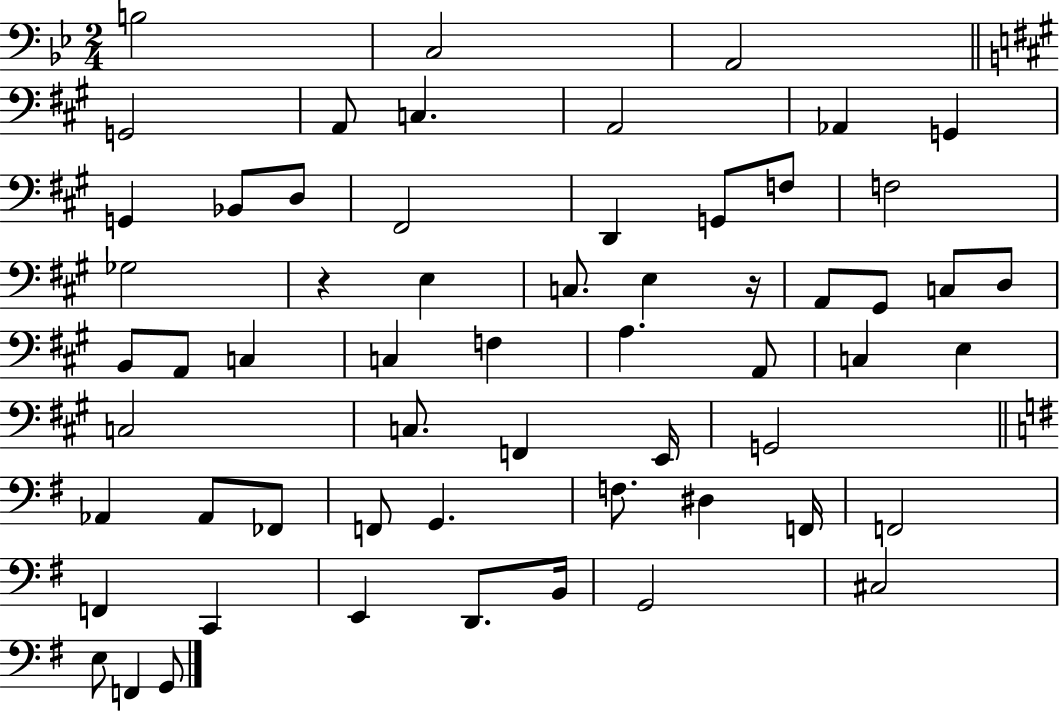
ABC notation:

X:1
T:
M:2/4
L:1/8
K:Bb clef=bass
=B,4 | C,4 | A,,4 ||
K:A clef=bass
=G,,4 | A,, =C,3 | A,,4 | _A,,2 =G,,2 |
=G,,2 _B,, D, | F,,4 | D,,2 =G,, =F, | =F,4 |
_G,4 | z2 E,2 | =C,3/2 E,2 z/2 | A,, G,, =C, D, |
B,, A,, =C,2 | =C,2 =F,2 | A,3 A,, | =C,2 E,2 |
=C,4 | =C,3/2 =F,,2 E,,/2 | =G,,4 ||
K:Em clef=bass
_A,,2 _A,, _F,, | =F,, G,,3 | =F,3/2 ^D,2 =F,,/2 | =F,,4 |
=F,,2 C,,2 | E,,2 D,,3/2 B,,/2 | G,,4 | ^C,4 |
E, =F,,2 G,, |]